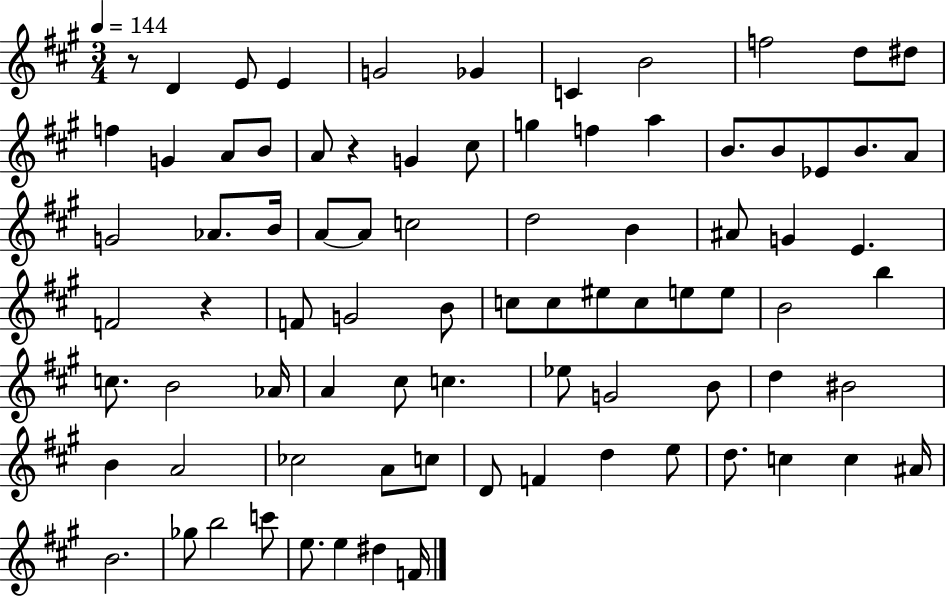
X:1
T:
M:3/4
L:1/8
Q:1/4=144
K:A
z D2 E E2 | =G4 _G2 | =C2 B4 | =f4 d ^d |
=f2 =G2 A B | A z2 =G2 c | =g2 =f2 a2 | B3/2 B _E B3/2 A |
=G4 _A3/2 B/2 | A- A =c4 | d4 B2 | ^A =G2 E3 |
=F4 z2 | =F =G4 B | =c =c ^e =c =e =e | B4 b2 |
=c3/2 B4 _A/2 | A2 c =c3 | _e =G4 B | d2 ^B4 |
B2 A4 | _c4 A =c | D =F2 d2 e | d3/2 =c2 =c2 ^A/2 |
B6 | _g b4 =c' | e3/2 e2 ^d2 =F/2 |]